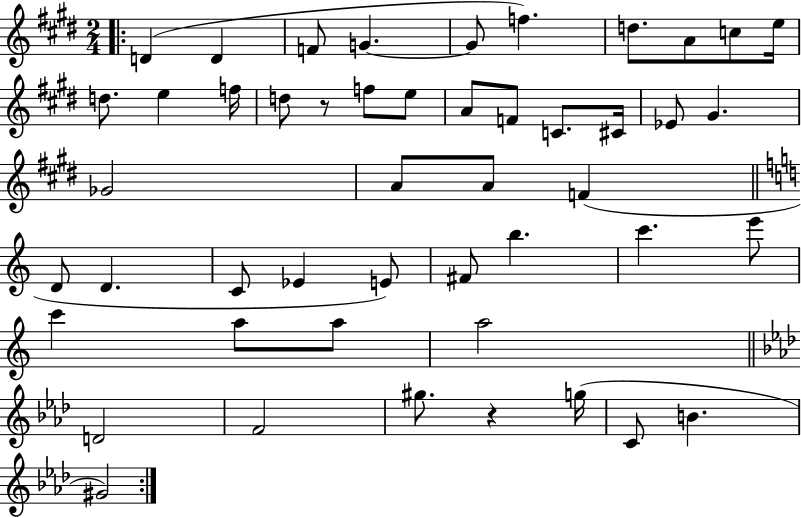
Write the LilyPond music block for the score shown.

{
  \clef treble
  \numericTimeSignature
  \time 2/4
  \key e \major
  \repeat volta 2 { \bar ".|:" d'4( d'4 | f'8 g'4.~ | g'8 f''4.) | d''8. a'8 c''8 e''16 | \break d''8. e''4 f''16 | d''8 r8 f''8 e''8 | a'8 f'8 c'8. cis'16 | ees'8 gis'4. | \break ges'2 | a'8 a'8 f'4( | \bar "||" \break \key a \minor d'8 d'4. | c'8 ees'4 e'8) | fis'8 b''4. | c'''4. e'''8 | \break c'''4 a''8 a''8 | a''2 | \bar "||" \break \key aes \major d'2 | f'2 | gis''8. r4 g''16( | c'8 b'4. | \break gis'2) | }
}